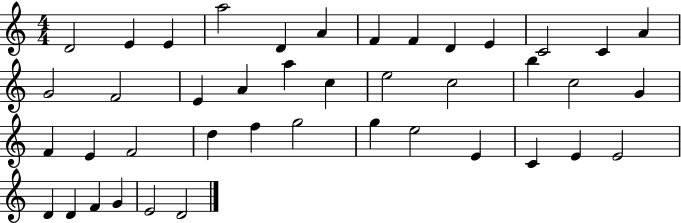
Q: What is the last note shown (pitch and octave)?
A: D4